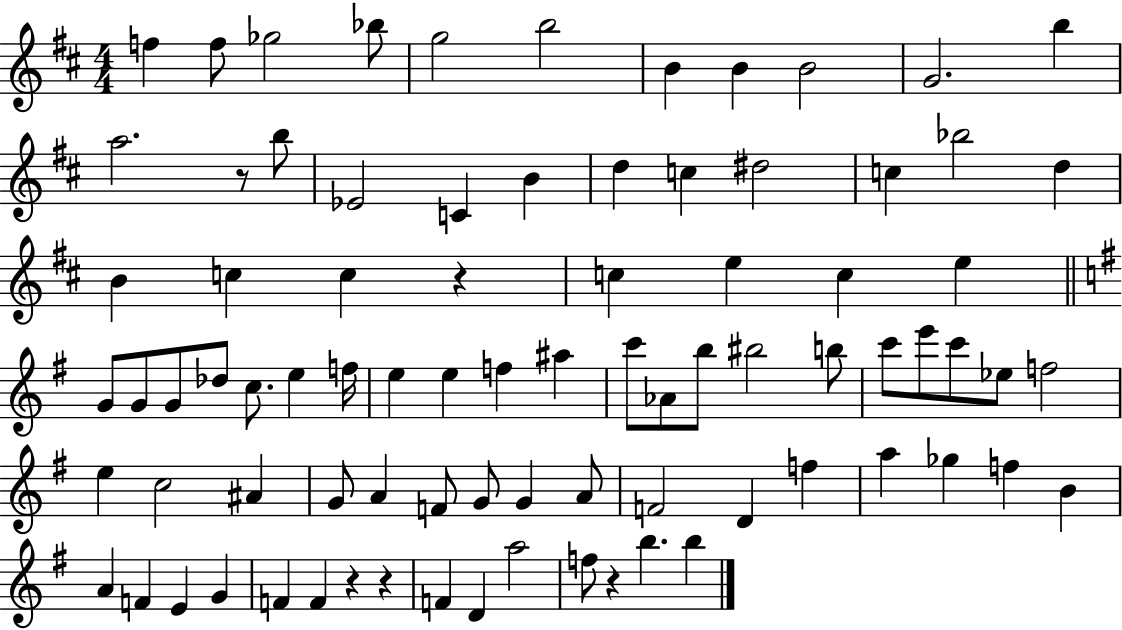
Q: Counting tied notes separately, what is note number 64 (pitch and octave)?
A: Gb5